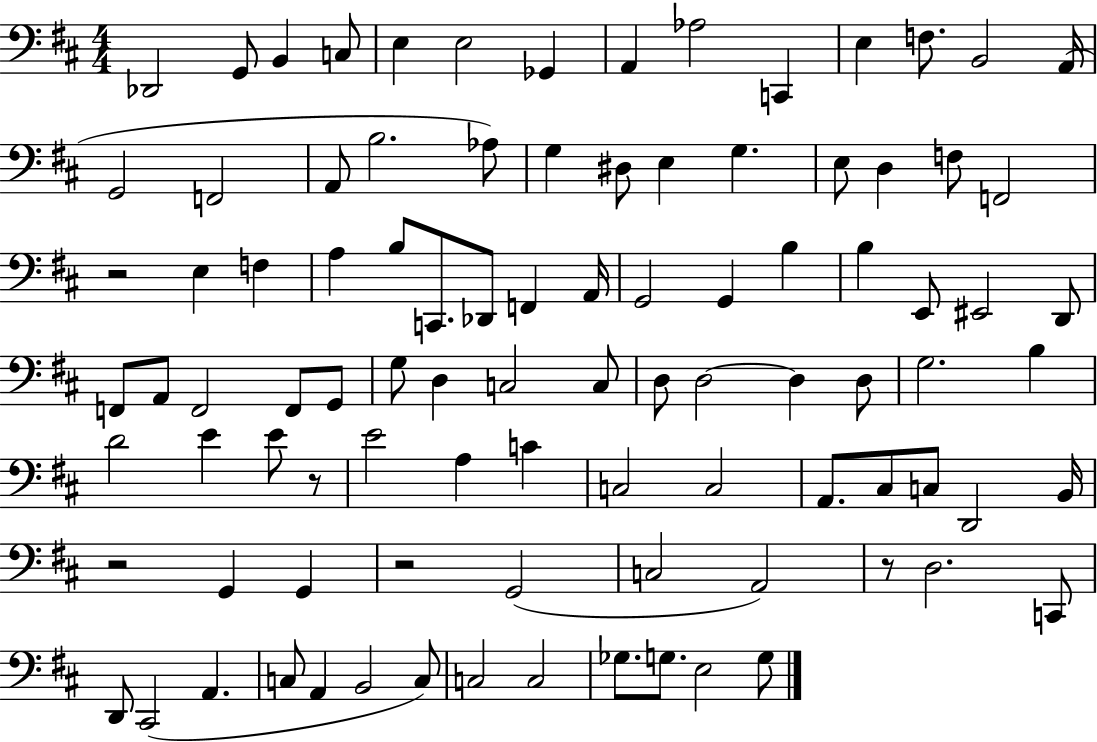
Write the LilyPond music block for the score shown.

{
  \clef bass
  \numericTimeSignature
  \time 4/4
  \key d \major
  des,2 g,8 b,4 c8 | e4 e2 ges,4 | a,4 aes2 c,4 | e4 f8. b,2 a,16( | \break g,2 f,2 | a,8 b2. aes8) | g4 dis8 e4 g4. | e8 d4 f8 f,2 | \break r2 e4 f4 | a4 b8 c,8. des,8 f,4 a,16 | g,2 g,4 b4 | b4 e,8 eis,2 d,8 | \break f,8 a,8 f,2 f,8 g,8 | g8 d4 c2 c8 | d8 d2~ d4 d8 | g2. b4 | \break d'2 e'4 e'8 r8 | e'2 a4 c'4 | c2 c2 | a,8. cis8 c8 d,2 b,16 | \break r2 g,4 g,4 | r2 g,2( | c2 a,2) | r8 d2. c,8 | \break d,8 cis,2( a,4. | c8 a,4 b,2 c8) | c2 c2 | ges8. g8. e2 g8 | \break \bar "|."
}